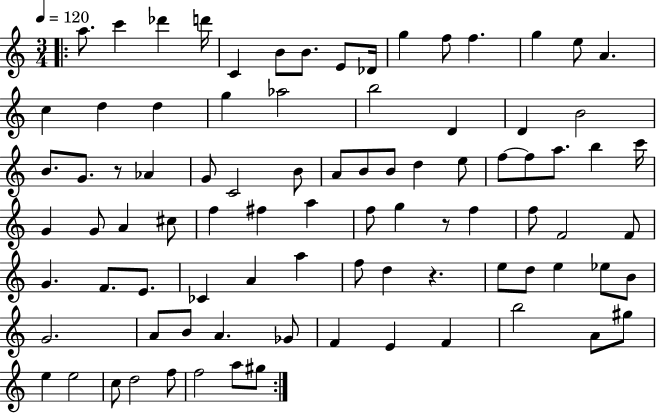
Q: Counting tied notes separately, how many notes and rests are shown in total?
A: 88